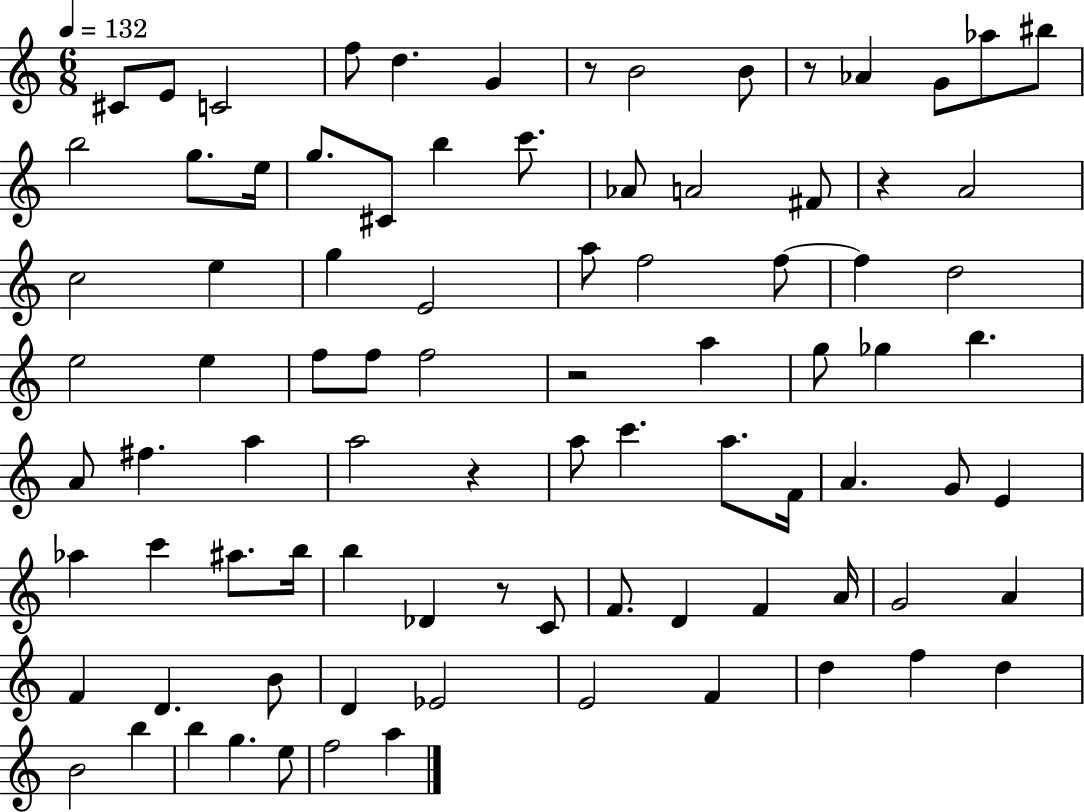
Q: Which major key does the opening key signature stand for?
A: C major